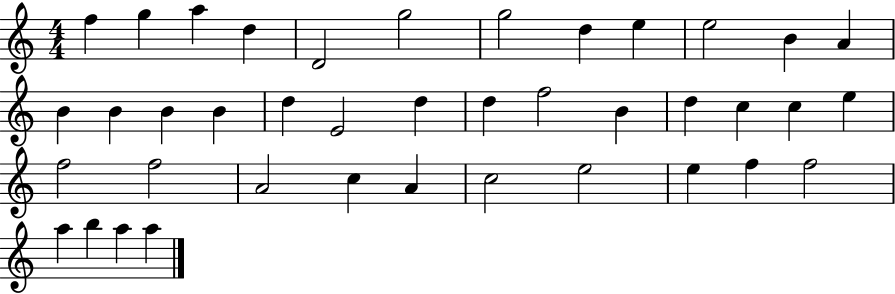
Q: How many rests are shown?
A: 0